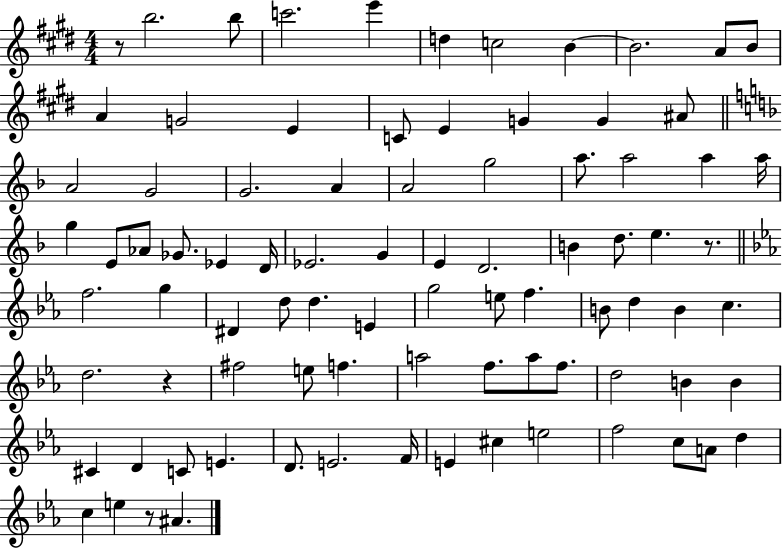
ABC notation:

X:1
T:
M:4/4
L:1/8
K:E
z b6 b | =c'6 e'2 | =d2 =c4 B2- | B6 A B |
A2 =G4 E2 | =C E2 =G2 =G2 ^A ||
K:F
A4 G4 | G6 A2 | A4 g4 | a3/2 a4 a2 a/2 |
g2 E _A _G3/2 _E2 D/2 | _E6 G2 | E2 D6 | =B2 d3/2 e3 z3/2 ||
K:Cm
f6 g2 | ^D2 =d =d3 =E2 | g4 =e f3 | =B d2 =B2 c3 |
d6 z2 | ^f4 =e =f3 | =a4 f3/2 =a f3/2 | d4 =B2 =B2 |
^C2 D2 =C =E3 | D3/2 =E6 F/2 | =E2 ^c2 =e4 | f4 c =A d2 |
c2 =e2 z ^A3 |]